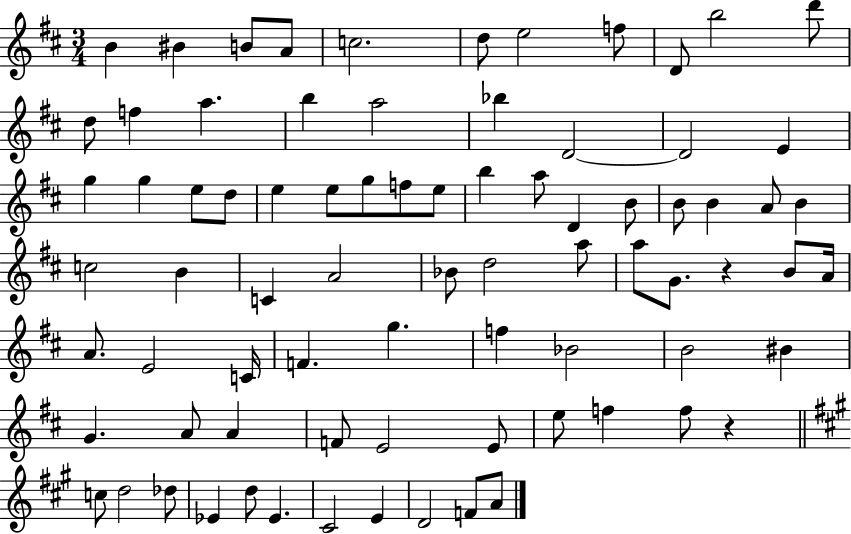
B4/q B#4/q B4/e A4/e C5/h. D5/e E5/h F5/e D4/e B5/h D6/e D5/e F5/q A5/q. B5/q A5/h Bb5/q D4/h D4/h E4/q G5/q G5/q E5/e D5/e E5/q E5/e G5/e F5/e E5/e B5/q A5/e D4/q B4/e B4/e B4/q A4/e B4/q C5/h B4/q C4/q A4/h Bb4/e D5/h A5/e A5/e G4/e. R/q B4/e A4/s A4/e. E4/h C4/s F4/q. G5/q. F5/q Bb4/h B4/h B#4/q G4/q. A4/e A4/q F4/e E4/h E4/e E5/e F5/q F5/e R/q C5/e D5/h Db5/e Eb4/q D5/e Eb4/q. C#4/h E4/q D4/h F4/e A4/e